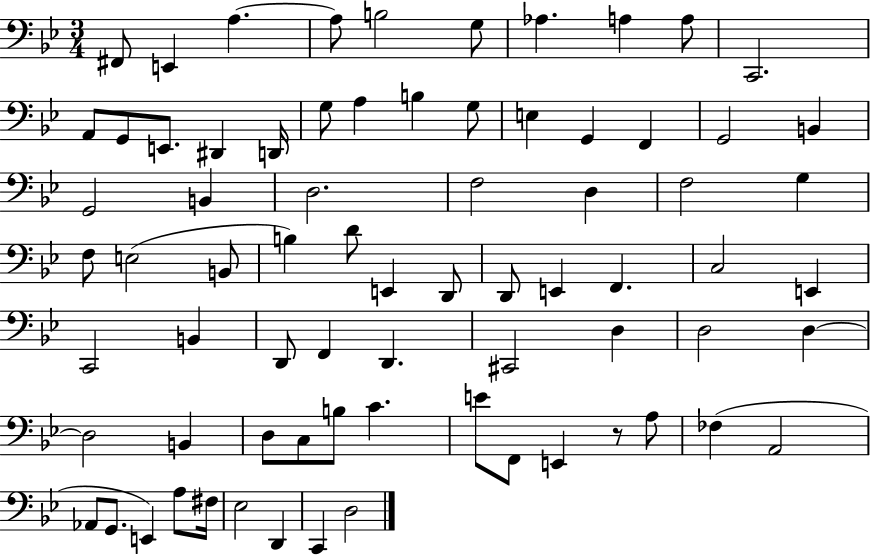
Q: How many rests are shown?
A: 1